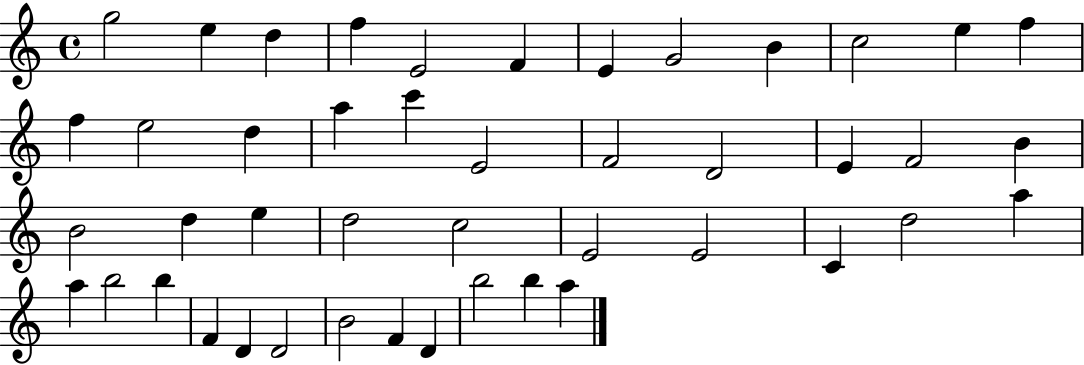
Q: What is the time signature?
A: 4/4